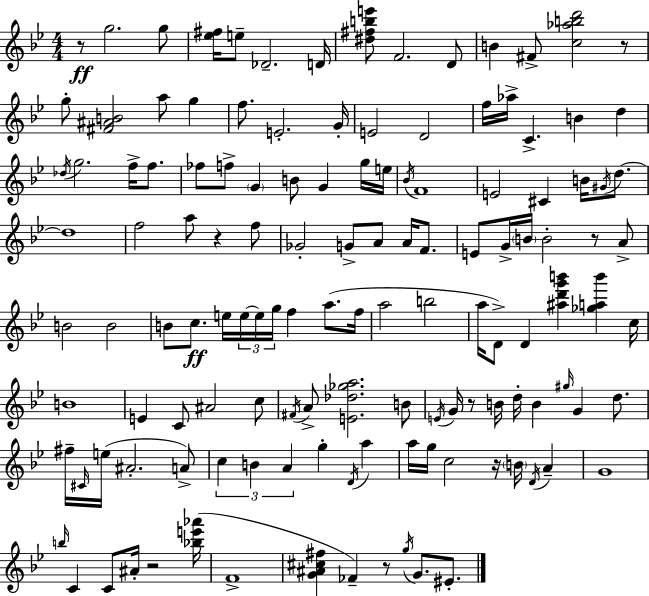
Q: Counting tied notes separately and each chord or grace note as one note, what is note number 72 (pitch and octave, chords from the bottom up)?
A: A5